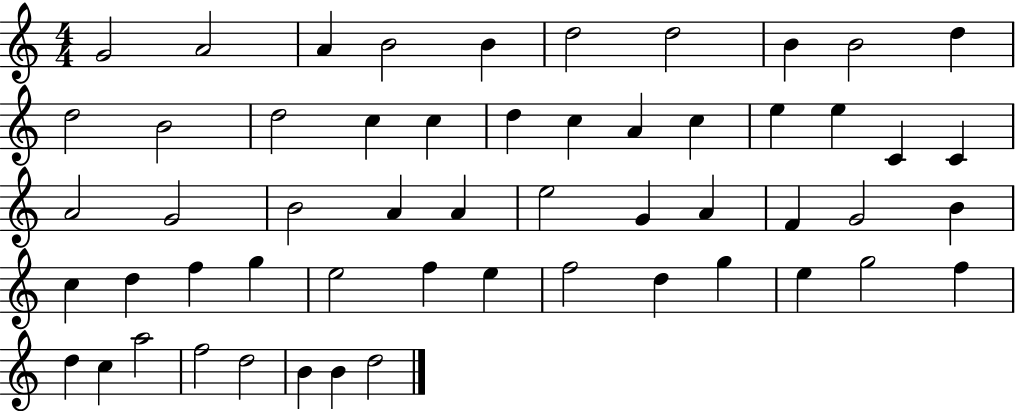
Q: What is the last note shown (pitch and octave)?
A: D5